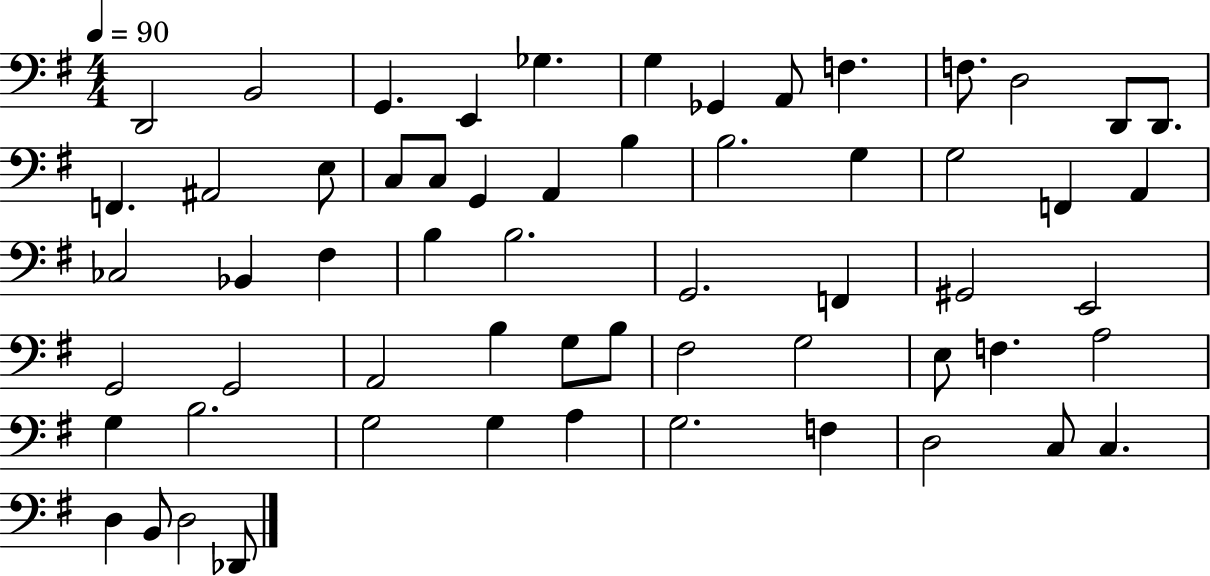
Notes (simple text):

D2/h B2/h G2/q. E2/q Gb3/q. G3/q Gb2/q A2/e F3/q. F3/e. D3/h D2/e D2/e. F2/q. A#2/h E3/e C3/e C3/e G2/q A2/q B3/q B3/h. G3/q G3/h F2/q A2/q Cb3/h Bb2/q F#3/q B3/q B3/h. G2/h. F2/q G#2/h E2/h G2/h G2/h A2/h B3/q G3/e B3/e F#3/h G3/h E3/e F3/q. A3/h G3/q B3/h. G3/h G3/q A3/q G3/h. F3/q D3/h C3/e C3/q. D3/q B2/e D3/h Db2/e